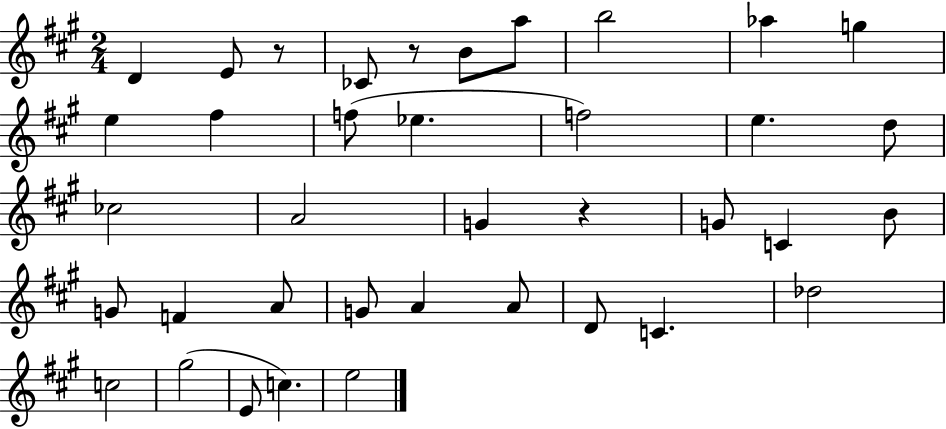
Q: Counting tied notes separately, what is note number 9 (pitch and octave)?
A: E5